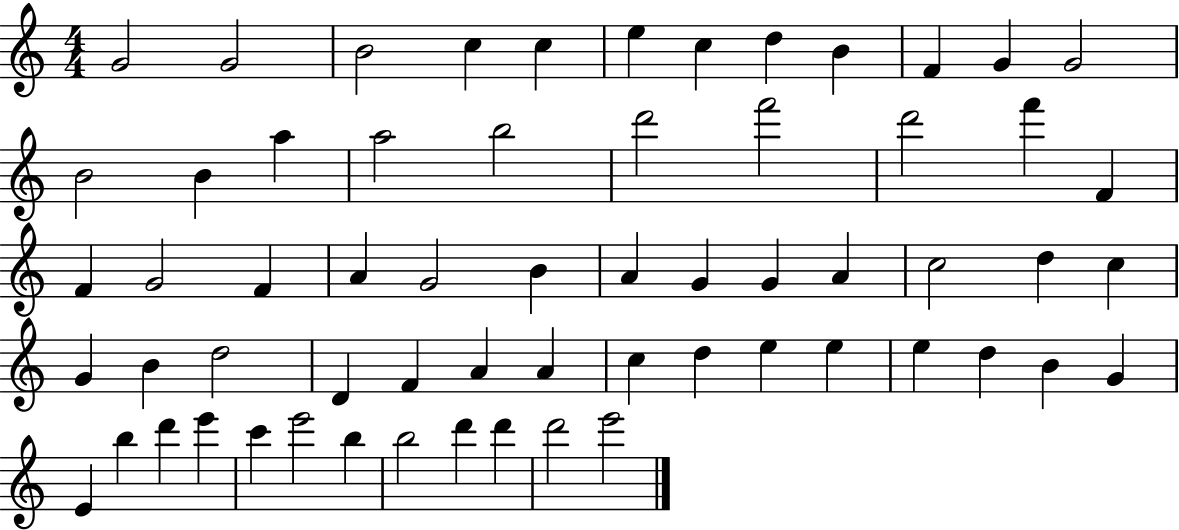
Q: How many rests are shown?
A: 0